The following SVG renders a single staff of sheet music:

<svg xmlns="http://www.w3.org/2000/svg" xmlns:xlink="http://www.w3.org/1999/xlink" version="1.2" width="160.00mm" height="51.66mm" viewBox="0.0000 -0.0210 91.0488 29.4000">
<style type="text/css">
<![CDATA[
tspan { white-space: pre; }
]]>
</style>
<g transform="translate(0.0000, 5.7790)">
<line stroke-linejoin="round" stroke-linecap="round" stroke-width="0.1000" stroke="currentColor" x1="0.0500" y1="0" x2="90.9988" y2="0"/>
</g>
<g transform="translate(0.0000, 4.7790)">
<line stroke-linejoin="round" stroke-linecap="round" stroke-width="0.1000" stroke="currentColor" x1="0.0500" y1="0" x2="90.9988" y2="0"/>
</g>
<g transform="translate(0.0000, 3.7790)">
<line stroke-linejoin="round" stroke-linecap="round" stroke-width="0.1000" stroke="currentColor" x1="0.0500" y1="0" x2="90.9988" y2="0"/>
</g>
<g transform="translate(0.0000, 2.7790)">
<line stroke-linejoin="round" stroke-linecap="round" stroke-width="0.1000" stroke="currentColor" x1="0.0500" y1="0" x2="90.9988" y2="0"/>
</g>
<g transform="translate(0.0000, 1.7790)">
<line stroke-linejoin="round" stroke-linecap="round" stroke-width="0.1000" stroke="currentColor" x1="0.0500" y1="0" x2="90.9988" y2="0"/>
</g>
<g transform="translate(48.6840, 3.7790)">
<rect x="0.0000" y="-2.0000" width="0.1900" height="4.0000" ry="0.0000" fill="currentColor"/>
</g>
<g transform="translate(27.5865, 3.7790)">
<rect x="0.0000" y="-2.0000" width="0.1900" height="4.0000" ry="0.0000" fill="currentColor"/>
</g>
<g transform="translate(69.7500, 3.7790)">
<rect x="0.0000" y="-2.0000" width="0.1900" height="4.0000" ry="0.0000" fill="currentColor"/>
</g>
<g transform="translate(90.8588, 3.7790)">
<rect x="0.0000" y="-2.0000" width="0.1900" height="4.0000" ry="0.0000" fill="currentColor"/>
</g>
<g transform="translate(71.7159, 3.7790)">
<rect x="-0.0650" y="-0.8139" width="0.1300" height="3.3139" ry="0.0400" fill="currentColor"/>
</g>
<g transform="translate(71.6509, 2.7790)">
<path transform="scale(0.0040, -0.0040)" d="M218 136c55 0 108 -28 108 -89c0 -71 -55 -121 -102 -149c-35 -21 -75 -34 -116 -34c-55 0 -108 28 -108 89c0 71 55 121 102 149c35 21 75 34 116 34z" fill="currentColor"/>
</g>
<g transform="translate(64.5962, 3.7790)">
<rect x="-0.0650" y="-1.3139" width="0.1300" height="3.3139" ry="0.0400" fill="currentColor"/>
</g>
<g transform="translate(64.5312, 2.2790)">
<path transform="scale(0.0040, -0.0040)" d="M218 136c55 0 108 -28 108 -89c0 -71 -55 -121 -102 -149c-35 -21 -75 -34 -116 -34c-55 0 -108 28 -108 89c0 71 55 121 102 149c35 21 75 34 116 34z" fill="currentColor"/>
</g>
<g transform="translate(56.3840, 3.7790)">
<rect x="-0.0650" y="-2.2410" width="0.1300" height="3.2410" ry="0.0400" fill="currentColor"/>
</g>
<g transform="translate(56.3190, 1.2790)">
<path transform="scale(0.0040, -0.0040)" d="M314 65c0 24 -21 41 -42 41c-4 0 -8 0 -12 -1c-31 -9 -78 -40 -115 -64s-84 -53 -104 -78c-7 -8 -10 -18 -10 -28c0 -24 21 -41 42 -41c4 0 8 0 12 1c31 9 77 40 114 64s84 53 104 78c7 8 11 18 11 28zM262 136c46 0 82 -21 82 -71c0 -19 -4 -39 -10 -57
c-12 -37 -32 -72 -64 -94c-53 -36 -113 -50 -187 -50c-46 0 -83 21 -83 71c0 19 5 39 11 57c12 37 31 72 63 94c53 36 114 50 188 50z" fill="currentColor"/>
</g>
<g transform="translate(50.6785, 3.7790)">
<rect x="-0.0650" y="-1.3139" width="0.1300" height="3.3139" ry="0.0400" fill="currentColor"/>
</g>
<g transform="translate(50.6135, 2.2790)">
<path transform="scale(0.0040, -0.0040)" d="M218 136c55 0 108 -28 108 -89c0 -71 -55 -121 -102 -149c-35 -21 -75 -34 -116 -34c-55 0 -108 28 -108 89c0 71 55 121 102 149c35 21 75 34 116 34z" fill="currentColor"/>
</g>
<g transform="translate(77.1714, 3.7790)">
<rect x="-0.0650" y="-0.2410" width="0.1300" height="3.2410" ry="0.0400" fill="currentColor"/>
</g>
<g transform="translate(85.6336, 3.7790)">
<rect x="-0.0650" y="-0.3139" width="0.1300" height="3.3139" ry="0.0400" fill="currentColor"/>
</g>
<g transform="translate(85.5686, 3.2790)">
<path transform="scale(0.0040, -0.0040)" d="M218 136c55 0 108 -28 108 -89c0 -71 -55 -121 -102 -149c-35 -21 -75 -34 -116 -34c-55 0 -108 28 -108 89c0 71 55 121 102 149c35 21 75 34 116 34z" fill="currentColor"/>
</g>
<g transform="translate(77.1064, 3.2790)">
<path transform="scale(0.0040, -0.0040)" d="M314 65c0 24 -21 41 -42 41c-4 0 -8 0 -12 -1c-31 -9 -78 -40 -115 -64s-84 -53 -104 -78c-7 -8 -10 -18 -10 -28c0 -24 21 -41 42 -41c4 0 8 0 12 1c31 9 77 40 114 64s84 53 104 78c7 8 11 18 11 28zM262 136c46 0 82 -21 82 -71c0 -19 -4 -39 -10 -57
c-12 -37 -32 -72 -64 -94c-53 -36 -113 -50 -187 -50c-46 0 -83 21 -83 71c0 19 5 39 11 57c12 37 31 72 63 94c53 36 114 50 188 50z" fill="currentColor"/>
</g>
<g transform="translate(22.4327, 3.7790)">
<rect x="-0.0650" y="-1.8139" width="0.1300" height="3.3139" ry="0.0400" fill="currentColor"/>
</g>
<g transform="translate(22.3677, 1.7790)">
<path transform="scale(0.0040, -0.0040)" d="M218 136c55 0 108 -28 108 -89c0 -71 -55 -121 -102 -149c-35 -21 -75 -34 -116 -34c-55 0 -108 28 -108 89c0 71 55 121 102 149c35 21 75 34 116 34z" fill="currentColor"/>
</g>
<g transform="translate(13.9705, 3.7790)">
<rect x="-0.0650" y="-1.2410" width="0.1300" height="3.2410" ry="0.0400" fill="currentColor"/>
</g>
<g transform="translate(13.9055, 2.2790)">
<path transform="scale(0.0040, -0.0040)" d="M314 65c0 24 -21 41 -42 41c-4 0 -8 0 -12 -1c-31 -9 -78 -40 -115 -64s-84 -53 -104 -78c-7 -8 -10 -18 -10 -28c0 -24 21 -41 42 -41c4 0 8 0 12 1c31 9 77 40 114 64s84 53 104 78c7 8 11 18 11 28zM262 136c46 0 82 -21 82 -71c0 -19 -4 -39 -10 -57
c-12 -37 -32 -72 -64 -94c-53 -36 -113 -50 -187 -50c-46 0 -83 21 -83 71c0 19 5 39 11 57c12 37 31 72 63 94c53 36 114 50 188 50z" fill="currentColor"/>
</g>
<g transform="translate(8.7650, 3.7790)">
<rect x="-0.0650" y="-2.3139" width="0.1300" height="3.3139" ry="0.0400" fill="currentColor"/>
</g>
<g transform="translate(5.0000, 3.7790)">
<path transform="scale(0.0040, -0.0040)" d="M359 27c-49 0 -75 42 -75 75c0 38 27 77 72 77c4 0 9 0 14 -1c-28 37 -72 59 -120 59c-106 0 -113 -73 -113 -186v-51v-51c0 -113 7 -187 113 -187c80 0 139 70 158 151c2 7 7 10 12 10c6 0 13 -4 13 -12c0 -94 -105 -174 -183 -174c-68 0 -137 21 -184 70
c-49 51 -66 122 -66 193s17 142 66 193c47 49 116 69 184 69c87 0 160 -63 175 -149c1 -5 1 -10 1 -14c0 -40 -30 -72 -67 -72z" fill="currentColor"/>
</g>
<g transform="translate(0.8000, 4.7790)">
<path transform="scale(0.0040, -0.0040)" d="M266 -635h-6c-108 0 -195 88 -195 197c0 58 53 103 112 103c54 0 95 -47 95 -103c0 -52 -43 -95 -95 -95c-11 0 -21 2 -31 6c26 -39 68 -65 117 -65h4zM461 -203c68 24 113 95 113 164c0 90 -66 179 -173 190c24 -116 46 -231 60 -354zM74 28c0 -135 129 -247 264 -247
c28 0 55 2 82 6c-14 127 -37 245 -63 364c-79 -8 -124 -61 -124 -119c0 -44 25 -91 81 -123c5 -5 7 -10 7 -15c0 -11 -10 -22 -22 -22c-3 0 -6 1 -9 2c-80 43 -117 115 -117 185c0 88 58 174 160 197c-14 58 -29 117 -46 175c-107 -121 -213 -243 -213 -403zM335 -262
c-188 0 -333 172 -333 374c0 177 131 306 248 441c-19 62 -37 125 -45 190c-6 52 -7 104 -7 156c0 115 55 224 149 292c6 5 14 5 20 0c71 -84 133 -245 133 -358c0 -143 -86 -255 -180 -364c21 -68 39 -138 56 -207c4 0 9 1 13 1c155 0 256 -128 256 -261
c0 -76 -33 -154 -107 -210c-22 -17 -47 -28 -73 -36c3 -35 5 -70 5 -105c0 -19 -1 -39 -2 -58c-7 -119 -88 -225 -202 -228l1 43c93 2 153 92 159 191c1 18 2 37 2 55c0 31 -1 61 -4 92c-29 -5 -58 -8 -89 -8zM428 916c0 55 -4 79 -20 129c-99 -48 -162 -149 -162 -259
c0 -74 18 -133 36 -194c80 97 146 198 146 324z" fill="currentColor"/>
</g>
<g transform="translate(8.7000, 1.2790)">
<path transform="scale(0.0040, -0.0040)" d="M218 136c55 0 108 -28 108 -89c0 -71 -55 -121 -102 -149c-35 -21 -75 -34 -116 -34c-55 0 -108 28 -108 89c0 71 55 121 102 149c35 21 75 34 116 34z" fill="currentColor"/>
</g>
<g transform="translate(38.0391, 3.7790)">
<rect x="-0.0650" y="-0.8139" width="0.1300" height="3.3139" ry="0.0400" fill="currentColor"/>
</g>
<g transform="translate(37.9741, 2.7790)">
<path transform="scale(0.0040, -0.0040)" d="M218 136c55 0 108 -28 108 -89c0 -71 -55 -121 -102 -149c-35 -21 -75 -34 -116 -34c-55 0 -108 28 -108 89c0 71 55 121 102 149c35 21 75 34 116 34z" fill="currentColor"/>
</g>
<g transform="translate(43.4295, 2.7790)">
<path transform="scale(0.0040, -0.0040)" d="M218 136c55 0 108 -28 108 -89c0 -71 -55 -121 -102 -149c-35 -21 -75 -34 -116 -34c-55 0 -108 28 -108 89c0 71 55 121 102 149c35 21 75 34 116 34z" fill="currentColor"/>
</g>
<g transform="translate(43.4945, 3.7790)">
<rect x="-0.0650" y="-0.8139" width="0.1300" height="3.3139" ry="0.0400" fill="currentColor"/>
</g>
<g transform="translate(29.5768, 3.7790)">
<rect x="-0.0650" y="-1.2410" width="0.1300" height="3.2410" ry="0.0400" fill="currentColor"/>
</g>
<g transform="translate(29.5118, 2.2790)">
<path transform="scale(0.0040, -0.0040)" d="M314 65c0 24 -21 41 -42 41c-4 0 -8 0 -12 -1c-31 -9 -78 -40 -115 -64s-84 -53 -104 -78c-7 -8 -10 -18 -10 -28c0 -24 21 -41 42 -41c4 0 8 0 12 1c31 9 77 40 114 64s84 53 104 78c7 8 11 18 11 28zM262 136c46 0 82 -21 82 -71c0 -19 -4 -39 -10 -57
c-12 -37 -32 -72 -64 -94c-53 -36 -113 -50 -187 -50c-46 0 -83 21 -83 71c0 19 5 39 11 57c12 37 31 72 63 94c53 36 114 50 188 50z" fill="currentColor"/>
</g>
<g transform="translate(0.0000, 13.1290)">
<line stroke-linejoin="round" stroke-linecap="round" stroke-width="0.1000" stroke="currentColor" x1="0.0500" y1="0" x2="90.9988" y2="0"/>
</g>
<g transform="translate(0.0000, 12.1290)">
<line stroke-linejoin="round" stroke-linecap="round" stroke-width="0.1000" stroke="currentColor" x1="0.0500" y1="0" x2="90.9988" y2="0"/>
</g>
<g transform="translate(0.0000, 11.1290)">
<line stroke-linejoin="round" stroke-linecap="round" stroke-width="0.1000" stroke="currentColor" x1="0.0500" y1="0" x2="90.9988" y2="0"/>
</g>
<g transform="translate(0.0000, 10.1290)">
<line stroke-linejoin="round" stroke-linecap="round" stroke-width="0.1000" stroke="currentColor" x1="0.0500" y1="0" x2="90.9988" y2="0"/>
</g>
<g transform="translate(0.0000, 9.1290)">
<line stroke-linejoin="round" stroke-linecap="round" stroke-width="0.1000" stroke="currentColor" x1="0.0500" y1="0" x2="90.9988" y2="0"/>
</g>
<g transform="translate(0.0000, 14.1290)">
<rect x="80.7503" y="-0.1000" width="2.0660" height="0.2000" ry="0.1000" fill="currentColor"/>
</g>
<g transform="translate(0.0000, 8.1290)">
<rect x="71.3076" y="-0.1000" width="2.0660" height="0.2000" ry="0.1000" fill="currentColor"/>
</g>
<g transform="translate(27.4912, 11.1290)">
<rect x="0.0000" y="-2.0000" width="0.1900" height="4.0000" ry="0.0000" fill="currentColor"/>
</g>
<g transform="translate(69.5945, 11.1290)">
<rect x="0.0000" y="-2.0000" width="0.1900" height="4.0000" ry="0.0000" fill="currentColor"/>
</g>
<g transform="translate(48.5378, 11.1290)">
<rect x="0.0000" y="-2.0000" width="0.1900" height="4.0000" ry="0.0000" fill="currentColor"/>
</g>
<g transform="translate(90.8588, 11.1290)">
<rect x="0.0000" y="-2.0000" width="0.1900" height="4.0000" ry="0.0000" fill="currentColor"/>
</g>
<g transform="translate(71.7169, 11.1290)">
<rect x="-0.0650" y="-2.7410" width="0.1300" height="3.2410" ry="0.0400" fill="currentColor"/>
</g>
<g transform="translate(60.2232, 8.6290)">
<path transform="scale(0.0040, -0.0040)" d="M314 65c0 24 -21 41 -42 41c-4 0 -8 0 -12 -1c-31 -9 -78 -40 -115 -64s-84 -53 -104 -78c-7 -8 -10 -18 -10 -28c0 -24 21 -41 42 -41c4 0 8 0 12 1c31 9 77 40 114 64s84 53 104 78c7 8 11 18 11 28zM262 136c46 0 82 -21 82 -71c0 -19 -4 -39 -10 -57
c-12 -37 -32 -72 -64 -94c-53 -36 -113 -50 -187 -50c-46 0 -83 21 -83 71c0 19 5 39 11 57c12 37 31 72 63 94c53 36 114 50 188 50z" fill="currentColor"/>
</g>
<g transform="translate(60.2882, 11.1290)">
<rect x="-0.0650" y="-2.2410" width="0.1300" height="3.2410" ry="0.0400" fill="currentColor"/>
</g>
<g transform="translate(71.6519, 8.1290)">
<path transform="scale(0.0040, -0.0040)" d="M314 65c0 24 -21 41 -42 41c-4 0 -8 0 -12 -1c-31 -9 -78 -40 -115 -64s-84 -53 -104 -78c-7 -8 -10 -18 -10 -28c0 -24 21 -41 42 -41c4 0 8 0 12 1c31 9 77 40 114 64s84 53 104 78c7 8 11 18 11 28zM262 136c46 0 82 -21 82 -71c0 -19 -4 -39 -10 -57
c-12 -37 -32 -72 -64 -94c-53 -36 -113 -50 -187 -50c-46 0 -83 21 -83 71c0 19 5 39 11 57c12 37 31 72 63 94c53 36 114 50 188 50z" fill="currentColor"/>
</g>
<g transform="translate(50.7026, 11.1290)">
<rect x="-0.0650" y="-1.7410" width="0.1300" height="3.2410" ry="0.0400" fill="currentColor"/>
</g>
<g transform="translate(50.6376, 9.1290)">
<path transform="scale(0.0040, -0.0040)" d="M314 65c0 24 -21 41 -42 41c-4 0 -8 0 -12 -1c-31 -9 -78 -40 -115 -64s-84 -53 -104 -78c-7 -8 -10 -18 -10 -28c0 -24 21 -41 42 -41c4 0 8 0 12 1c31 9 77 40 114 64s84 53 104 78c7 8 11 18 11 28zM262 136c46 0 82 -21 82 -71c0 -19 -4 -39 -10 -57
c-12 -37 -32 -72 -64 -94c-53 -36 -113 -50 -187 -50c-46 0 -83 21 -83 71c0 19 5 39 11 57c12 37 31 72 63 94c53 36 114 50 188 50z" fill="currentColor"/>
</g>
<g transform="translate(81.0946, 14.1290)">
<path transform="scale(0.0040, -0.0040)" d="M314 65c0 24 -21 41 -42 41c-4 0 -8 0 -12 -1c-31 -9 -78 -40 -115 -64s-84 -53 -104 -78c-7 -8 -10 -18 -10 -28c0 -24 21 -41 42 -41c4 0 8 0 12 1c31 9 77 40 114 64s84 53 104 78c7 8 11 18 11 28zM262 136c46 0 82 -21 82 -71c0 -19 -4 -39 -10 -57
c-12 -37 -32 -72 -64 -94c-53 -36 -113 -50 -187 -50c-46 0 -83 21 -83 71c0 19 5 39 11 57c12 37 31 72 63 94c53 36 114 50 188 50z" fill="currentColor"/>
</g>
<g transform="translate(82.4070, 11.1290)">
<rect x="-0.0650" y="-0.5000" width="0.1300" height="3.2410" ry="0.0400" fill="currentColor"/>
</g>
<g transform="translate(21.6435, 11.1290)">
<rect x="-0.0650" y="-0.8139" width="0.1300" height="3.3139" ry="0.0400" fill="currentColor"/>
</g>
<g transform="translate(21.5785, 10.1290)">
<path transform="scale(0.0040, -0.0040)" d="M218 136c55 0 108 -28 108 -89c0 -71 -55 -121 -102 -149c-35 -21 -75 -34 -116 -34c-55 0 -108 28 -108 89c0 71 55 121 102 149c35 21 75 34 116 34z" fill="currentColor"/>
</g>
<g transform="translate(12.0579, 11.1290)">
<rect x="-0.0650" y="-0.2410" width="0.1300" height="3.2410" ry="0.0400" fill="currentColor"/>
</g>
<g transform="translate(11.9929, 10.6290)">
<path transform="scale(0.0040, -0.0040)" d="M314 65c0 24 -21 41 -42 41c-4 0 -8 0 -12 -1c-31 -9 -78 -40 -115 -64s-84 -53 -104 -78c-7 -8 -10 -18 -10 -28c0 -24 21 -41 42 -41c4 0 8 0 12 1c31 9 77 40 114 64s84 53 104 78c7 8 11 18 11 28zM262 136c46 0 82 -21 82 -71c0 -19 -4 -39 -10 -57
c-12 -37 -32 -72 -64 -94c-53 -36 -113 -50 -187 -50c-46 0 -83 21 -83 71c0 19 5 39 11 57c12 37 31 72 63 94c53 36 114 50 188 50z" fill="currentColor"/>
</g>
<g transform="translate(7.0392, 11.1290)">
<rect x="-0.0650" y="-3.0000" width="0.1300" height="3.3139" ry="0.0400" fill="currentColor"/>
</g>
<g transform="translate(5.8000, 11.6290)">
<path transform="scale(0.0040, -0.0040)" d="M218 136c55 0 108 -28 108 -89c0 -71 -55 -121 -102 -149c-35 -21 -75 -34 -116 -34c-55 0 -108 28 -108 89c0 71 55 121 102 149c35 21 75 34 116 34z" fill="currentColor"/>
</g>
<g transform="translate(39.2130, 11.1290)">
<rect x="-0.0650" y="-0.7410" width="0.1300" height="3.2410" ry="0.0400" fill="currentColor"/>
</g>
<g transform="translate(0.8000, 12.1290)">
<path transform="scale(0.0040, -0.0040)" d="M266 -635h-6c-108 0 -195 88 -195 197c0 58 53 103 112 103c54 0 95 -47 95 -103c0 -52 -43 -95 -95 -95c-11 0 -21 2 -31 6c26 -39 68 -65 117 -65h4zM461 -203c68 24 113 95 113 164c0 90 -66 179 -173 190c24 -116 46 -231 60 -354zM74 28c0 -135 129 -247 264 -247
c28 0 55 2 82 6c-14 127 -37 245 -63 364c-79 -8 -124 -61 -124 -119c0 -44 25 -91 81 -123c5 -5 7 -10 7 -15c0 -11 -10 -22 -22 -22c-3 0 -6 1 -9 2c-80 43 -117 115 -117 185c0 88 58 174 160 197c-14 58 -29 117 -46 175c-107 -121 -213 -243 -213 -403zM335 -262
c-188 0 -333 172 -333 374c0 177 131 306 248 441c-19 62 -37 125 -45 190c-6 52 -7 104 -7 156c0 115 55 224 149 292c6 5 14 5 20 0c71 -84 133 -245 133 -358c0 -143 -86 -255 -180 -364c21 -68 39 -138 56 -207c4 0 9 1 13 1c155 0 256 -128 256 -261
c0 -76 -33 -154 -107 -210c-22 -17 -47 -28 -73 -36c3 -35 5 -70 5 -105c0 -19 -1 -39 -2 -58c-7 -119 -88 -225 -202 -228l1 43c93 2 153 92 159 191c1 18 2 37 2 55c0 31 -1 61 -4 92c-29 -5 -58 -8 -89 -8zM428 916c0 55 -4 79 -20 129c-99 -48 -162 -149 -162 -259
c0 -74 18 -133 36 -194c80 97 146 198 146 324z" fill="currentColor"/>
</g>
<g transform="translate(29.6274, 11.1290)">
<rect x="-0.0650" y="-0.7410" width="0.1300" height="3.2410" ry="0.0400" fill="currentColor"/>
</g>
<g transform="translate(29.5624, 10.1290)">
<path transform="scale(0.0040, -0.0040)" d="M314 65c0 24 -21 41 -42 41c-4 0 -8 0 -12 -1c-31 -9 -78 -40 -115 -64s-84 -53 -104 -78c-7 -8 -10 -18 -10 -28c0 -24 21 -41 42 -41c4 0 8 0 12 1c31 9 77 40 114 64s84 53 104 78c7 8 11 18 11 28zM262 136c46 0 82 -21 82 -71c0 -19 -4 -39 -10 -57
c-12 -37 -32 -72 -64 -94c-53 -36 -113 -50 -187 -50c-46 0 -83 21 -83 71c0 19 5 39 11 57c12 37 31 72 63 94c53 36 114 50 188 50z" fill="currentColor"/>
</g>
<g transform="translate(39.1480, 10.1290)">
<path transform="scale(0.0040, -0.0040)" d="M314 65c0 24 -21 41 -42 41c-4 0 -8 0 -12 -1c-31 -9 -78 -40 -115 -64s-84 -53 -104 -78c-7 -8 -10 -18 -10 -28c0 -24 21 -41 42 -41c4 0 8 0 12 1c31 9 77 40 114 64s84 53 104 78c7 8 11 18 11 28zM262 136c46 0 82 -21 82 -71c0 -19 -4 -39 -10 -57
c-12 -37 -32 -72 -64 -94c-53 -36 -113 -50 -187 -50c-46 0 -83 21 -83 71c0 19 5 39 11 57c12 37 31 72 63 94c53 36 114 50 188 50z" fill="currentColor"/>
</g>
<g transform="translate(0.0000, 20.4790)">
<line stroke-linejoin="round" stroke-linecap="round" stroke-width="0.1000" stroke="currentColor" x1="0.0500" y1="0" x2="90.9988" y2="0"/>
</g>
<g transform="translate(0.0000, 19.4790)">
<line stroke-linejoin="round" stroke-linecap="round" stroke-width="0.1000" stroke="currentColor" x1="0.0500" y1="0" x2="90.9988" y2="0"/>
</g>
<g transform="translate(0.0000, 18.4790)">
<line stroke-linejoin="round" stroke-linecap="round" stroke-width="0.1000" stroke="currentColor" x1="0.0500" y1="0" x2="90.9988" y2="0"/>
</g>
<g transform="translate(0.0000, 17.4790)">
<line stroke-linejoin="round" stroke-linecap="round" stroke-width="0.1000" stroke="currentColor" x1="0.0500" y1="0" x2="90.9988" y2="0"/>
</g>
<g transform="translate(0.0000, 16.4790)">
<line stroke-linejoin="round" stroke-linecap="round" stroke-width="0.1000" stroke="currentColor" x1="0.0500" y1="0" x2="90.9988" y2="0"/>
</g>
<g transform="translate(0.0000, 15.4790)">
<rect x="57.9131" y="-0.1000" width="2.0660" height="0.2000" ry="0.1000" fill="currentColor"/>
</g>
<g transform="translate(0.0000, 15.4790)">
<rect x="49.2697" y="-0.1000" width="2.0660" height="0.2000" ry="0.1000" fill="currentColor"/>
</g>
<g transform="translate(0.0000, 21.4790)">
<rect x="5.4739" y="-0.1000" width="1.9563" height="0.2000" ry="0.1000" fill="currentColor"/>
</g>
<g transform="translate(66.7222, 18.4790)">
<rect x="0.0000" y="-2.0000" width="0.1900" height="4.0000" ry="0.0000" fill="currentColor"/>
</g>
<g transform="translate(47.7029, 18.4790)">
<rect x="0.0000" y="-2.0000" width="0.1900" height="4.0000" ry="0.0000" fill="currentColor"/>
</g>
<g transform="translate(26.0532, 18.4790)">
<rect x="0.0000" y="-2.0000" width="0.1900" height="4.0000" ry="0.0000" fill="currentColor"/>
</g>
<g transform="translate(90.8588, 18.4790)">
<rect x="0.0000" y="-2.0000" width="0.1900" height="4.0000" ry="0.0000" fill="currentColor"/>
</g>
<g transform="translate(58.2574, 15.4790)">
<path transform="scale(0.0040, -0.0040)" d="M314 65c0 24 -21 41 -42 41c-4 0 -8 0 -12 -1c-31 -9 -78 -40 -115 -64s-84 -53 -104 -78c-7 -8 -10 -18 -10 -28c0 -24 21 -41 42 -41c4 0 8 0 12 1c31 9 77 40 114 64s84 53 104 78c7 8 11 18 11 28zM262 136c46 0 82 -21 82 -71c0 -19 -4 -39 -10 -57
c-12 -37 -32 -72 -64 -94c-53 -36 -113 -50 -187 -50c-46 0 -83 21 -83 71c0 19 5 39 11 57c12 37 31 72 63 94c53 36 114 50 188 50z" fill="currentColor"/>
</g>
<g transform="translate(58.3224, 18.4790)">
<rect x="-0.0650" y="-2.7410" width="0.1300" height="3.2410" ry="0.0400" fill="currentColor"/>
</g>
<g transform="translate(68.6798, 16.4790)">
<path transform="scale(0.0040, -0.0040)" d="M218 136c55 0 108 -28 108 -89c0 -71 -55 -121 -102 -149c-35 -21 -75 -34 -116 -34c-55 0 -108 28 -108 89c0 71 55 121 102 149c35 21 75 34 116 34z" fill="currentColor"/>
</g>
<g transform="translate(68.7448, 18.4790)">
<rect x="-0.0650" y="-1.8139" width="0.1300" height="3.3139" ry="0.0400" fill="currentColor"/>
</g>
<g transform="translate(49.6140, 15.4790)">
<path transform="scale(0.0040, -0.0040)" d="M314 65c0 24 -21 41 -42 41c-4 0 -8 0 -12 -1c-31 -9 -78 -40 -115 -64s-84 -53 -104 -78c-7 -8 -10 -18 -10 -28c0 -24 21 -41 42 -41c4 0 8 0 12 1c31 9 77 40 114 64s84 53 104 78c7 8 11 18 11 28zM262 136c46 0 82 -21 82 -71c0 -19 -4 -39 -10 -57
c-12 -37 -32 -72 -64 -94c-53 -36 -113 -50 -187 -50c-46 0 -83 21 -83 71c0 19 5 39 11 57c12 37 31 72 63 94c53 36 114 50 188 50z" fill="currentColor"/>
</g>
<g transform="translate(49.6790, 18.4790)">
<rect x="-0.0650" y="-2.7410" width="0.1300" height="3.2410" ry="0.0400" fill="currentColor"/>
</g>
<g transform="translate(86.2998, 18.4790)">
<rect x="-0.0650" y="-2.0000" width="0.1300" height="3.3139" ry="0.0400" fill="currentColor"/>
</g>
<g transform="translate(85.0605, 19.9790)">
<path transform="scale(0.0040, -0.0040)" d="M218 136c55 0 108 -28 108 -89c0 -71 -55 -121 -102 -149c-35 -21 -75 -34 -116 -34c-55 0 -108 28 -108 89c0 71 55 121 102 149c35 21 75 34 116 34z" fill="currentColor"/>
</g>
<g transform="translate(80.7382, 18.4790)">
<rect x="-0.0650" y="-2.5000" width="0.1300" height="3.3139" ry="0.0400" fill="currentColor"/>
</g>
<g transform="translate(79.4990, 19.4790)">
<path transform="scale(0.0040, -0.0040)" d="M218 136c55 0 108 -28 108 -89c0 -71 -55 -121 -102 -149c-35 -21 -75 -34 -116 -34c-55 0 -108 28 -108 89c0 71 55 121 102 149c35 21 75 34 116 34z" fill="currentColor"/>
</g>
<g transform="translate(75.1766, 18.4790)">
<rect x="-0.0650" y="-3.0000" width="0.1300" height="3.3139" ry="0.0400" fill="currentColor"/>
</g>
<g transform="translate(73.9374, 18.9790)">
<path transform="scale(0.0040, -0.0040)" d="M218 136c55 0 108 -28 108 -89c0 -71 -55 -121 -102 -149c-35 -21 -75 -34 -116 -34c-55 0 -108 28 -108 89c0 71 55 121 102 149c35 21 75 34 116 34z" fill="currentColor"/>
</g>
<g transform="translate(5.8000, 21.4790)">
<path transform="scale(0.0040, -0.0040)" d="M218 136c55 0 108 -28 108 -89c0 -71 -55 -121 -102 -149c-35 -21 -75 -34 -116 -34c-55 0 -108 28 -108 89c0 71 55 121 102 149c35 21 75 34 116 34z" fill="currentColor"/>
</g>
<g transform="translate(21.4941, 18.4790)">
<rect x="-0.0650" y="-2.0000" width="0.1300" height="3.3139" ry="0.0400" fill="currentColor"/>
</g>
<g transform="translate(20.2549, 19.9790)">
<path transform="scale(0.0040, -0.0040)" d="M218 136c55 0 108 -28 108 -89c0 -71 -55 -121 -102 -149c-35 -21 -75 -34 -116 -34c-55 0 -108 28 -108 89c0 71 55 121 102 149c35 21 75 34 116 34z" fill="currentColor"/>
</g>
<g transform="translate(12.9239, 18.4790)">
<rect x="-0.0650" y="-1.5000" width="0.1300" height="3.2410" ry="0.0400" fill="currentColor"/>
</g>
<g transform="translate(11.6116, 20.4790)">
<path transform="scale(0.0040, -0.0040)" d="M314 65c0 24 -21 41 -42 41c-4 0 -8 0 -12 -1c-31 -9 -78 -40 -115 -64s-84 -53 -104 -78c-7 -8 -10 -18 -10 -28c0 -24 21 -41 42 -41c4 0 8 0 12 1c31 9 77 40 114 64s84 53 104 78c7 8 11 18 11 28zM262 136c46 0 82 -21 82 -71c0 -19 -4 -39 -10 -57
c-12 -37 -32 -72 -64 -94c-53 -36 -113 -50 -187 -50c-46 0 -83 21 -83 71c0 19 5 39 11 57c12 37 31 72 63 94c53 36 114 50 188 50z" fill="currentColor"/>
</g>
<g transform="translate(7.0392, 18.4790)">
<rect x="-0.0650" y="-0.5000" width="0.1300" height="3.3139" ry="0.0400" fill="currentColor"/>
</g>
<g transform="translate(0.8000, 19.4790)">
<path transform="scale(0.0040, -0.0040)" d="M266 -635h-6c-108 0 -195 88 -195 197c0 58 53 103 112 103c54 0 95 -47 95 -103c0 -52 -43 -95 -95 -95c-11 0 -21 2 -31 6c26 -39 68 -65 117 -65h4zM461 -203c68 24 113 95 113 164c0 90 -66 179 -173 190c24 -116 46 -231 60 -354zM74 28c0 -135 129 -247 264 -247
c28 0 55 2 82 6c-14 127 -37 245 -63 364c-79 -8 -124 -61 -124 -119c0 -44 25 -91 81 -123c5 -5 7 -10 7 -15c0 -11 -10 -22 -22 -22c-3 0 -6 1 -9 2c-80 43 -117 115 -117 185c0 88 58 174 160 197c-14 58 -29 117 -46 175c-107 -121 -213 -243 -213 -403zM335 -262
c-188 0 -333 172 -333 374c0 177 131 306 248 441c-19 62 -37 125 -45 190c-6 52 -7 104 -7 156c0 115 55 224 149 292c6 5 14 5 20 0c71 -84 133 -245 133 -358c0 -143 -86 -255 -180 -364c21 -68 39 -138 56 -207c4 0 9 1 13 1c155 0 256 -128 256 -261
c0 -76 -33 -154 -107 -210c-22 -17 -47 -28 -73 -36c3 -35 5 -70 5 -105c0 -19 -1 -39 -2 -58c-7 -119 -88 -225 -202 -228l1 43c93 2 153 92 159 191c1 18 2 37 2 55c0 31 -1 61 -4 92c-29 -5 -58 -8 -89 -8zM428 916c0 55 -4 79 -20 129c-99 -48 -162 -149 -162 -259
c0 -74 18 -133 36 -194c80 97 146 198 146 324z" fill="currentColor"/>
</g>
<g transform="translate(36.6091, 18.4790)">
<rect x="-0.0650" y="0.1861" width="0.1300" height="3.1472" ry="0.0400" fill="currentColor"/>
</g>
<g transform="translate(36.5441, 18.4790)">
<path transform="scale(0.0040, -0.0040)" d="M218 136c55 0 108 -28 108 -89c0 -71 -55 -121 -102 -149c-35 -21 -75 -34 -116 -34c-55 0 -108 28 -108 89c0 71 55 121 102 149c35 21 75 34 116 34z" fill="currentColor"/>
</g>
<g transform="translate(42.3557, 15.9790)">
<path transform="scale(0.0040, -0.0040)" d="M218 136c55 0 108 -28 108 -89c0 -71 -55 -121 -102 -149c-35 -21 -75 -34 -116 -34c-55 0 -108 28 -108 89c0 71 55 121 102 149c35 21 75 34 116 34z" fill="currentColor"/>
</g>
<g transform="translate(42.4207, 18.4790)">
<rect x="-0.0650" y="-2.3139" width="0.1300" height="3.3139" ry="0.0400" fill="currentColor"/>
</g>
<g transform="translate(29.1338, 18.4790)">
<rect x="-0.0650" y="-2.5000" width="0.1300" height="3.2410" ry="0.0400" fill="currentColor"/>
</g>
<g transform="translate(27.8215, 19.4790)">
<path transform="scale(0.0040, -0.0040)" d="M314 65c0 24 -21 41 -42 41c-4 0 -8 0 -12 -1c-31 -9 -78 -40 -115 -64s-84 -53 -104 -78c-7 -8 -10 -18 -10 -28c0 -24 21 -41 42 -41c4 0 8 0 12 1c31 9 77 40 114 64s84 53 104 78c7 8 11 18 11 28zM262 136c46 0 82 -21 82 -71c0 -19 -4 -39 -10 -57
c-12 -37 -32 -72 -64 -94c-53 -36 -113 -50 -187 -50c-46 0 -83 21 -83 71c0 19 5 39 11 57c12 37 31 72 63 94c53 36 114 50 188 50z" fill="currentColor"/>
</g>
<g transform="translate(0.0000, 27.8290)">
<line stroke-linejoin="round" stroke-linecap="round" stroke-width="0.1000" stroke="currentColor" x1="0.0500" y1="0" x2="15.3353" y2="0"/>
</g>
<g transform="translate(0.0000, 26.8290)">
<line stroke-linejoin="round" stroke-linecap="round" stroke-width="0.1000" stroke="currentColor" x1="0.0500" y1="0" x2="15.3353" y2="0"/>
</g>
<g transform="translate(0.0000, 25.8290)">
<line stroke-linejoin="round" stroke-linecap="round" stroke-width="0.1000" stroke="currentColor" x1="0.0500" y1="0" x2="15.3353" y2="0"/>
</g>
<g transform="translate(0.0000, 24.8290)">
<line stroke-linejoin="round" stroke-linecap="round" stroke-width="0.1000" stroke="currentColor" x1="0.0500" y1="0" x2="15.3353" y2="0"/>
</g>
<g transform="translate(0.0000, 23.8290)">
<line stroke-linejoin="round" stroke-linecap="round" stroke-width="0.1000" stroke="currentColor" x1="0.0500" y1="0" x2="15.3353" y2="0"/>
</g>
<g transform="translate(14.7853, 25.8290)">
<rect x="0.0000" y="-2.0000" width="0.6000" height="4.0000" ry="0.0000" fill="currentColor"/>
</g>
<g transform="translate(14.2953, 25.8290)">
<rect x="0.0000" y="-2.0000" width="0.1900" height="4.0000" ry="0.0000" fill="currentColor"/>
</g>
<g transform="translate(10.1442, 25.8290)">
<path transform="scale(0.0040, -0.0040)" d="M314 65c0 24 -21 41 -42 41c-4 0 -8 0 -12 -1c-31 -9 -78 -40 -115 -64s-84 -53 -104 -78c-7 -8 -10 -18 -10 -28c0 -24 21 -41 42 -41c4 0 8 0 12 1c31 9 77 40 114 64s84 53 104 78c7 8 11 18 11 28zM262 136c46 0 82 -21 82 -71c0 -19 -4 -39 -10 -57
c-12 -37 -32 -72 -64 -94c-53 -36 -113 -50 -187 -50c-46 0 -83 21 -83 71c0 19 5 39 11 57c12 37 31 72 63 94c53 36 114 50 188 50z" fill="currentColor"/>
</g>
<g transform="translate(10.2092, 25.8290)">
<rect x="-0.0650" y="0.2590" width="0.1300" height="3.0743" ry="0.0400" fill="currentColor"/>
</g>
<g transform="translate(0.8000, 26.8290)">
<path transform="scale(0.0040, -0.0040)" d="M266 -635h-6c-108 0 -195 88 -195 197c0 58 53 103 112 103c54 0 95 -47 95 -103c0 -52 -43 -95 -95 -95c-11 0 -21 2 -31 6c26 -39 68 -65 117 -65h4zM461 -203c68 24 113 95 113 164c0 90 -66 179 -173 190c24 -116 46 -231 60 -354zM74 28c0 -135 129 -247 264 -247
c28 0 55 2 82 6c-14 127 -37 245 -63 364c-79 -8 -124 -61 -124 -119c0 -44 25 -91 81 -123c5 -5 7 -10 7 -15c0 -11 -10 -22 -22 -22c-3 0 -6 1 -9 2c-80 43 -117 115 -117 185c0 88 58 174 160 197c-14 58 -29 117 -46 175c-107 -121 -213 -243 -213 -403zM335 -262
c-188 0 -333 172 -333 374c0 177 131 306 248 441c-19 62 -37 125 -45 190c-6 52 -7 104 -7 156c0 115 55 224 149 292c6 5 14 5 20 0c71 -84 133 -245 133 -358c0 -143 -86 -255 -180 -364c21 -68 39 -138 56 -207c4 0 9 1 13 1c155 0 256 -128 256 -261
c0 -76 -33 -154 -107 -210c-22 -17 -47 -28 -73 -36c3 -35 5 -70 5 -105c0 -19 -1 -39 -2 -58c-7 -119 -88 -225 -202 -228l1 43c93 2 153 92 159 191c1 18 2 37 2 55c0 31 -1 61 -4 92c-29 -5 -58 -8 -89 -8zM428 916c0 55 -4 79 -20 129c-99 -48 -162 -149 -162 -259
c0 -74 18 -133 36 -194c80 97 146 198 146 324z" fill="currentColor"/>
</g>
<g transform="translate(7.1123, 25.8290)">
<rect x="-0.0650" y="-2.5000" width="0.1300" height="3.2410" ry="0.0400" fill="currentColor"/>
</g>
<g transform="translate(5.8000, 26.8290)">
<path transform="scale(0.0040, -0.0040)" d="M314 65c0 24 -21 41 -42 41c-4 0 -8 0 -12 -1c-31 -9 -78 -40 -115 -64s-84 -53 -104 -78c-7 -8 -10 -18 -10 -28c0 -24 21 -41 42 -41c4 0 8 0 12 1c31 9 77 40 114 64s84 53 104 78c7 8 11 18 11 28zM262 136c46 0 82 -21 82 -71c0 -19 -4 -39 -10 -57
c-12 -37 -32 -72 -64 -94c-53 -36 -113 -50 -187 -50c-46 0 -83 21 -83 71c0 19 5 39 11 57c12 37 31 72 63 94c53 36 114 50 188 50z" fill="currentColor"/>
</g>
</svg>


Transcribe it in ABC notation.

X:1
T:
M:C
L:1/8
K:C
g2 e4 f2 | e4 d2 d2 | e2 g4 e2 | d2 c4 c2 |
A2 c4 d2 | d4 d4 | f4 g4 | a4 C4 |
C2 E4 F2 | G4 B2 g2 | a4 a4 | f2 A2 G2 F2 |
G4 B4 |]